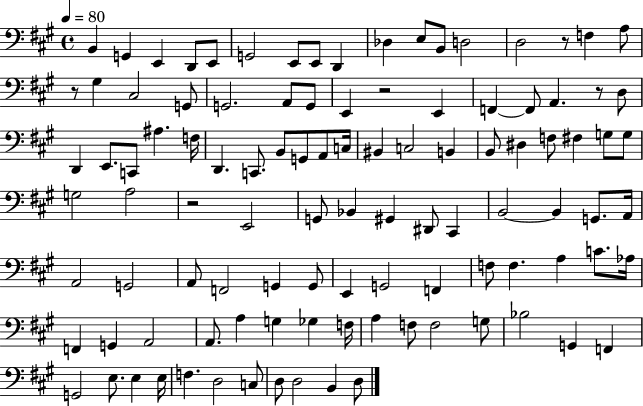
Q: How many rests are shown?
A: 5